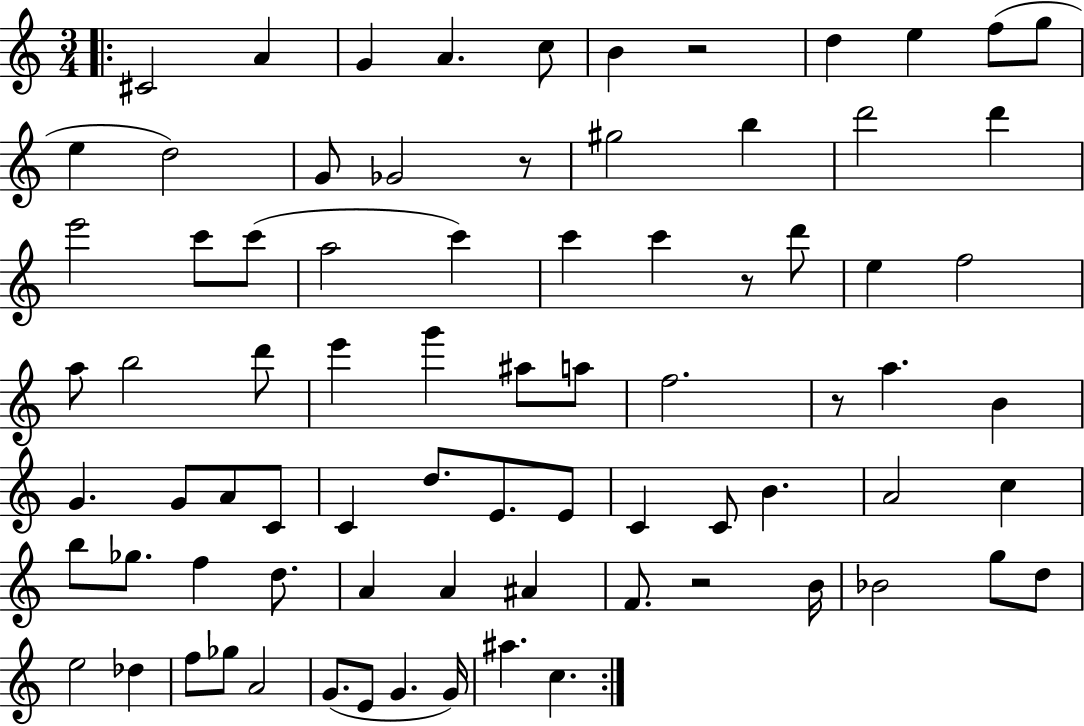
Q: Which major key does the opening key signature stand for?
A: C major